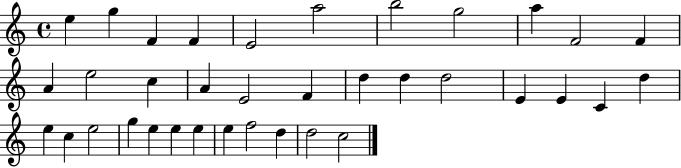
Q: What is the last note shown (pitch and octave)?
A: C5